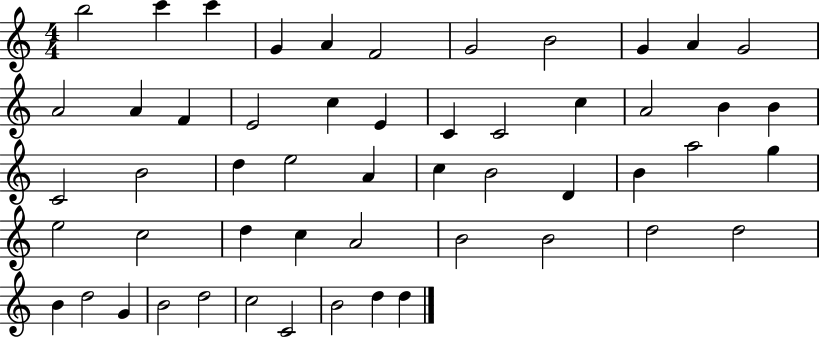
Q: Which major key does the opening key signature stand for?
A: C major